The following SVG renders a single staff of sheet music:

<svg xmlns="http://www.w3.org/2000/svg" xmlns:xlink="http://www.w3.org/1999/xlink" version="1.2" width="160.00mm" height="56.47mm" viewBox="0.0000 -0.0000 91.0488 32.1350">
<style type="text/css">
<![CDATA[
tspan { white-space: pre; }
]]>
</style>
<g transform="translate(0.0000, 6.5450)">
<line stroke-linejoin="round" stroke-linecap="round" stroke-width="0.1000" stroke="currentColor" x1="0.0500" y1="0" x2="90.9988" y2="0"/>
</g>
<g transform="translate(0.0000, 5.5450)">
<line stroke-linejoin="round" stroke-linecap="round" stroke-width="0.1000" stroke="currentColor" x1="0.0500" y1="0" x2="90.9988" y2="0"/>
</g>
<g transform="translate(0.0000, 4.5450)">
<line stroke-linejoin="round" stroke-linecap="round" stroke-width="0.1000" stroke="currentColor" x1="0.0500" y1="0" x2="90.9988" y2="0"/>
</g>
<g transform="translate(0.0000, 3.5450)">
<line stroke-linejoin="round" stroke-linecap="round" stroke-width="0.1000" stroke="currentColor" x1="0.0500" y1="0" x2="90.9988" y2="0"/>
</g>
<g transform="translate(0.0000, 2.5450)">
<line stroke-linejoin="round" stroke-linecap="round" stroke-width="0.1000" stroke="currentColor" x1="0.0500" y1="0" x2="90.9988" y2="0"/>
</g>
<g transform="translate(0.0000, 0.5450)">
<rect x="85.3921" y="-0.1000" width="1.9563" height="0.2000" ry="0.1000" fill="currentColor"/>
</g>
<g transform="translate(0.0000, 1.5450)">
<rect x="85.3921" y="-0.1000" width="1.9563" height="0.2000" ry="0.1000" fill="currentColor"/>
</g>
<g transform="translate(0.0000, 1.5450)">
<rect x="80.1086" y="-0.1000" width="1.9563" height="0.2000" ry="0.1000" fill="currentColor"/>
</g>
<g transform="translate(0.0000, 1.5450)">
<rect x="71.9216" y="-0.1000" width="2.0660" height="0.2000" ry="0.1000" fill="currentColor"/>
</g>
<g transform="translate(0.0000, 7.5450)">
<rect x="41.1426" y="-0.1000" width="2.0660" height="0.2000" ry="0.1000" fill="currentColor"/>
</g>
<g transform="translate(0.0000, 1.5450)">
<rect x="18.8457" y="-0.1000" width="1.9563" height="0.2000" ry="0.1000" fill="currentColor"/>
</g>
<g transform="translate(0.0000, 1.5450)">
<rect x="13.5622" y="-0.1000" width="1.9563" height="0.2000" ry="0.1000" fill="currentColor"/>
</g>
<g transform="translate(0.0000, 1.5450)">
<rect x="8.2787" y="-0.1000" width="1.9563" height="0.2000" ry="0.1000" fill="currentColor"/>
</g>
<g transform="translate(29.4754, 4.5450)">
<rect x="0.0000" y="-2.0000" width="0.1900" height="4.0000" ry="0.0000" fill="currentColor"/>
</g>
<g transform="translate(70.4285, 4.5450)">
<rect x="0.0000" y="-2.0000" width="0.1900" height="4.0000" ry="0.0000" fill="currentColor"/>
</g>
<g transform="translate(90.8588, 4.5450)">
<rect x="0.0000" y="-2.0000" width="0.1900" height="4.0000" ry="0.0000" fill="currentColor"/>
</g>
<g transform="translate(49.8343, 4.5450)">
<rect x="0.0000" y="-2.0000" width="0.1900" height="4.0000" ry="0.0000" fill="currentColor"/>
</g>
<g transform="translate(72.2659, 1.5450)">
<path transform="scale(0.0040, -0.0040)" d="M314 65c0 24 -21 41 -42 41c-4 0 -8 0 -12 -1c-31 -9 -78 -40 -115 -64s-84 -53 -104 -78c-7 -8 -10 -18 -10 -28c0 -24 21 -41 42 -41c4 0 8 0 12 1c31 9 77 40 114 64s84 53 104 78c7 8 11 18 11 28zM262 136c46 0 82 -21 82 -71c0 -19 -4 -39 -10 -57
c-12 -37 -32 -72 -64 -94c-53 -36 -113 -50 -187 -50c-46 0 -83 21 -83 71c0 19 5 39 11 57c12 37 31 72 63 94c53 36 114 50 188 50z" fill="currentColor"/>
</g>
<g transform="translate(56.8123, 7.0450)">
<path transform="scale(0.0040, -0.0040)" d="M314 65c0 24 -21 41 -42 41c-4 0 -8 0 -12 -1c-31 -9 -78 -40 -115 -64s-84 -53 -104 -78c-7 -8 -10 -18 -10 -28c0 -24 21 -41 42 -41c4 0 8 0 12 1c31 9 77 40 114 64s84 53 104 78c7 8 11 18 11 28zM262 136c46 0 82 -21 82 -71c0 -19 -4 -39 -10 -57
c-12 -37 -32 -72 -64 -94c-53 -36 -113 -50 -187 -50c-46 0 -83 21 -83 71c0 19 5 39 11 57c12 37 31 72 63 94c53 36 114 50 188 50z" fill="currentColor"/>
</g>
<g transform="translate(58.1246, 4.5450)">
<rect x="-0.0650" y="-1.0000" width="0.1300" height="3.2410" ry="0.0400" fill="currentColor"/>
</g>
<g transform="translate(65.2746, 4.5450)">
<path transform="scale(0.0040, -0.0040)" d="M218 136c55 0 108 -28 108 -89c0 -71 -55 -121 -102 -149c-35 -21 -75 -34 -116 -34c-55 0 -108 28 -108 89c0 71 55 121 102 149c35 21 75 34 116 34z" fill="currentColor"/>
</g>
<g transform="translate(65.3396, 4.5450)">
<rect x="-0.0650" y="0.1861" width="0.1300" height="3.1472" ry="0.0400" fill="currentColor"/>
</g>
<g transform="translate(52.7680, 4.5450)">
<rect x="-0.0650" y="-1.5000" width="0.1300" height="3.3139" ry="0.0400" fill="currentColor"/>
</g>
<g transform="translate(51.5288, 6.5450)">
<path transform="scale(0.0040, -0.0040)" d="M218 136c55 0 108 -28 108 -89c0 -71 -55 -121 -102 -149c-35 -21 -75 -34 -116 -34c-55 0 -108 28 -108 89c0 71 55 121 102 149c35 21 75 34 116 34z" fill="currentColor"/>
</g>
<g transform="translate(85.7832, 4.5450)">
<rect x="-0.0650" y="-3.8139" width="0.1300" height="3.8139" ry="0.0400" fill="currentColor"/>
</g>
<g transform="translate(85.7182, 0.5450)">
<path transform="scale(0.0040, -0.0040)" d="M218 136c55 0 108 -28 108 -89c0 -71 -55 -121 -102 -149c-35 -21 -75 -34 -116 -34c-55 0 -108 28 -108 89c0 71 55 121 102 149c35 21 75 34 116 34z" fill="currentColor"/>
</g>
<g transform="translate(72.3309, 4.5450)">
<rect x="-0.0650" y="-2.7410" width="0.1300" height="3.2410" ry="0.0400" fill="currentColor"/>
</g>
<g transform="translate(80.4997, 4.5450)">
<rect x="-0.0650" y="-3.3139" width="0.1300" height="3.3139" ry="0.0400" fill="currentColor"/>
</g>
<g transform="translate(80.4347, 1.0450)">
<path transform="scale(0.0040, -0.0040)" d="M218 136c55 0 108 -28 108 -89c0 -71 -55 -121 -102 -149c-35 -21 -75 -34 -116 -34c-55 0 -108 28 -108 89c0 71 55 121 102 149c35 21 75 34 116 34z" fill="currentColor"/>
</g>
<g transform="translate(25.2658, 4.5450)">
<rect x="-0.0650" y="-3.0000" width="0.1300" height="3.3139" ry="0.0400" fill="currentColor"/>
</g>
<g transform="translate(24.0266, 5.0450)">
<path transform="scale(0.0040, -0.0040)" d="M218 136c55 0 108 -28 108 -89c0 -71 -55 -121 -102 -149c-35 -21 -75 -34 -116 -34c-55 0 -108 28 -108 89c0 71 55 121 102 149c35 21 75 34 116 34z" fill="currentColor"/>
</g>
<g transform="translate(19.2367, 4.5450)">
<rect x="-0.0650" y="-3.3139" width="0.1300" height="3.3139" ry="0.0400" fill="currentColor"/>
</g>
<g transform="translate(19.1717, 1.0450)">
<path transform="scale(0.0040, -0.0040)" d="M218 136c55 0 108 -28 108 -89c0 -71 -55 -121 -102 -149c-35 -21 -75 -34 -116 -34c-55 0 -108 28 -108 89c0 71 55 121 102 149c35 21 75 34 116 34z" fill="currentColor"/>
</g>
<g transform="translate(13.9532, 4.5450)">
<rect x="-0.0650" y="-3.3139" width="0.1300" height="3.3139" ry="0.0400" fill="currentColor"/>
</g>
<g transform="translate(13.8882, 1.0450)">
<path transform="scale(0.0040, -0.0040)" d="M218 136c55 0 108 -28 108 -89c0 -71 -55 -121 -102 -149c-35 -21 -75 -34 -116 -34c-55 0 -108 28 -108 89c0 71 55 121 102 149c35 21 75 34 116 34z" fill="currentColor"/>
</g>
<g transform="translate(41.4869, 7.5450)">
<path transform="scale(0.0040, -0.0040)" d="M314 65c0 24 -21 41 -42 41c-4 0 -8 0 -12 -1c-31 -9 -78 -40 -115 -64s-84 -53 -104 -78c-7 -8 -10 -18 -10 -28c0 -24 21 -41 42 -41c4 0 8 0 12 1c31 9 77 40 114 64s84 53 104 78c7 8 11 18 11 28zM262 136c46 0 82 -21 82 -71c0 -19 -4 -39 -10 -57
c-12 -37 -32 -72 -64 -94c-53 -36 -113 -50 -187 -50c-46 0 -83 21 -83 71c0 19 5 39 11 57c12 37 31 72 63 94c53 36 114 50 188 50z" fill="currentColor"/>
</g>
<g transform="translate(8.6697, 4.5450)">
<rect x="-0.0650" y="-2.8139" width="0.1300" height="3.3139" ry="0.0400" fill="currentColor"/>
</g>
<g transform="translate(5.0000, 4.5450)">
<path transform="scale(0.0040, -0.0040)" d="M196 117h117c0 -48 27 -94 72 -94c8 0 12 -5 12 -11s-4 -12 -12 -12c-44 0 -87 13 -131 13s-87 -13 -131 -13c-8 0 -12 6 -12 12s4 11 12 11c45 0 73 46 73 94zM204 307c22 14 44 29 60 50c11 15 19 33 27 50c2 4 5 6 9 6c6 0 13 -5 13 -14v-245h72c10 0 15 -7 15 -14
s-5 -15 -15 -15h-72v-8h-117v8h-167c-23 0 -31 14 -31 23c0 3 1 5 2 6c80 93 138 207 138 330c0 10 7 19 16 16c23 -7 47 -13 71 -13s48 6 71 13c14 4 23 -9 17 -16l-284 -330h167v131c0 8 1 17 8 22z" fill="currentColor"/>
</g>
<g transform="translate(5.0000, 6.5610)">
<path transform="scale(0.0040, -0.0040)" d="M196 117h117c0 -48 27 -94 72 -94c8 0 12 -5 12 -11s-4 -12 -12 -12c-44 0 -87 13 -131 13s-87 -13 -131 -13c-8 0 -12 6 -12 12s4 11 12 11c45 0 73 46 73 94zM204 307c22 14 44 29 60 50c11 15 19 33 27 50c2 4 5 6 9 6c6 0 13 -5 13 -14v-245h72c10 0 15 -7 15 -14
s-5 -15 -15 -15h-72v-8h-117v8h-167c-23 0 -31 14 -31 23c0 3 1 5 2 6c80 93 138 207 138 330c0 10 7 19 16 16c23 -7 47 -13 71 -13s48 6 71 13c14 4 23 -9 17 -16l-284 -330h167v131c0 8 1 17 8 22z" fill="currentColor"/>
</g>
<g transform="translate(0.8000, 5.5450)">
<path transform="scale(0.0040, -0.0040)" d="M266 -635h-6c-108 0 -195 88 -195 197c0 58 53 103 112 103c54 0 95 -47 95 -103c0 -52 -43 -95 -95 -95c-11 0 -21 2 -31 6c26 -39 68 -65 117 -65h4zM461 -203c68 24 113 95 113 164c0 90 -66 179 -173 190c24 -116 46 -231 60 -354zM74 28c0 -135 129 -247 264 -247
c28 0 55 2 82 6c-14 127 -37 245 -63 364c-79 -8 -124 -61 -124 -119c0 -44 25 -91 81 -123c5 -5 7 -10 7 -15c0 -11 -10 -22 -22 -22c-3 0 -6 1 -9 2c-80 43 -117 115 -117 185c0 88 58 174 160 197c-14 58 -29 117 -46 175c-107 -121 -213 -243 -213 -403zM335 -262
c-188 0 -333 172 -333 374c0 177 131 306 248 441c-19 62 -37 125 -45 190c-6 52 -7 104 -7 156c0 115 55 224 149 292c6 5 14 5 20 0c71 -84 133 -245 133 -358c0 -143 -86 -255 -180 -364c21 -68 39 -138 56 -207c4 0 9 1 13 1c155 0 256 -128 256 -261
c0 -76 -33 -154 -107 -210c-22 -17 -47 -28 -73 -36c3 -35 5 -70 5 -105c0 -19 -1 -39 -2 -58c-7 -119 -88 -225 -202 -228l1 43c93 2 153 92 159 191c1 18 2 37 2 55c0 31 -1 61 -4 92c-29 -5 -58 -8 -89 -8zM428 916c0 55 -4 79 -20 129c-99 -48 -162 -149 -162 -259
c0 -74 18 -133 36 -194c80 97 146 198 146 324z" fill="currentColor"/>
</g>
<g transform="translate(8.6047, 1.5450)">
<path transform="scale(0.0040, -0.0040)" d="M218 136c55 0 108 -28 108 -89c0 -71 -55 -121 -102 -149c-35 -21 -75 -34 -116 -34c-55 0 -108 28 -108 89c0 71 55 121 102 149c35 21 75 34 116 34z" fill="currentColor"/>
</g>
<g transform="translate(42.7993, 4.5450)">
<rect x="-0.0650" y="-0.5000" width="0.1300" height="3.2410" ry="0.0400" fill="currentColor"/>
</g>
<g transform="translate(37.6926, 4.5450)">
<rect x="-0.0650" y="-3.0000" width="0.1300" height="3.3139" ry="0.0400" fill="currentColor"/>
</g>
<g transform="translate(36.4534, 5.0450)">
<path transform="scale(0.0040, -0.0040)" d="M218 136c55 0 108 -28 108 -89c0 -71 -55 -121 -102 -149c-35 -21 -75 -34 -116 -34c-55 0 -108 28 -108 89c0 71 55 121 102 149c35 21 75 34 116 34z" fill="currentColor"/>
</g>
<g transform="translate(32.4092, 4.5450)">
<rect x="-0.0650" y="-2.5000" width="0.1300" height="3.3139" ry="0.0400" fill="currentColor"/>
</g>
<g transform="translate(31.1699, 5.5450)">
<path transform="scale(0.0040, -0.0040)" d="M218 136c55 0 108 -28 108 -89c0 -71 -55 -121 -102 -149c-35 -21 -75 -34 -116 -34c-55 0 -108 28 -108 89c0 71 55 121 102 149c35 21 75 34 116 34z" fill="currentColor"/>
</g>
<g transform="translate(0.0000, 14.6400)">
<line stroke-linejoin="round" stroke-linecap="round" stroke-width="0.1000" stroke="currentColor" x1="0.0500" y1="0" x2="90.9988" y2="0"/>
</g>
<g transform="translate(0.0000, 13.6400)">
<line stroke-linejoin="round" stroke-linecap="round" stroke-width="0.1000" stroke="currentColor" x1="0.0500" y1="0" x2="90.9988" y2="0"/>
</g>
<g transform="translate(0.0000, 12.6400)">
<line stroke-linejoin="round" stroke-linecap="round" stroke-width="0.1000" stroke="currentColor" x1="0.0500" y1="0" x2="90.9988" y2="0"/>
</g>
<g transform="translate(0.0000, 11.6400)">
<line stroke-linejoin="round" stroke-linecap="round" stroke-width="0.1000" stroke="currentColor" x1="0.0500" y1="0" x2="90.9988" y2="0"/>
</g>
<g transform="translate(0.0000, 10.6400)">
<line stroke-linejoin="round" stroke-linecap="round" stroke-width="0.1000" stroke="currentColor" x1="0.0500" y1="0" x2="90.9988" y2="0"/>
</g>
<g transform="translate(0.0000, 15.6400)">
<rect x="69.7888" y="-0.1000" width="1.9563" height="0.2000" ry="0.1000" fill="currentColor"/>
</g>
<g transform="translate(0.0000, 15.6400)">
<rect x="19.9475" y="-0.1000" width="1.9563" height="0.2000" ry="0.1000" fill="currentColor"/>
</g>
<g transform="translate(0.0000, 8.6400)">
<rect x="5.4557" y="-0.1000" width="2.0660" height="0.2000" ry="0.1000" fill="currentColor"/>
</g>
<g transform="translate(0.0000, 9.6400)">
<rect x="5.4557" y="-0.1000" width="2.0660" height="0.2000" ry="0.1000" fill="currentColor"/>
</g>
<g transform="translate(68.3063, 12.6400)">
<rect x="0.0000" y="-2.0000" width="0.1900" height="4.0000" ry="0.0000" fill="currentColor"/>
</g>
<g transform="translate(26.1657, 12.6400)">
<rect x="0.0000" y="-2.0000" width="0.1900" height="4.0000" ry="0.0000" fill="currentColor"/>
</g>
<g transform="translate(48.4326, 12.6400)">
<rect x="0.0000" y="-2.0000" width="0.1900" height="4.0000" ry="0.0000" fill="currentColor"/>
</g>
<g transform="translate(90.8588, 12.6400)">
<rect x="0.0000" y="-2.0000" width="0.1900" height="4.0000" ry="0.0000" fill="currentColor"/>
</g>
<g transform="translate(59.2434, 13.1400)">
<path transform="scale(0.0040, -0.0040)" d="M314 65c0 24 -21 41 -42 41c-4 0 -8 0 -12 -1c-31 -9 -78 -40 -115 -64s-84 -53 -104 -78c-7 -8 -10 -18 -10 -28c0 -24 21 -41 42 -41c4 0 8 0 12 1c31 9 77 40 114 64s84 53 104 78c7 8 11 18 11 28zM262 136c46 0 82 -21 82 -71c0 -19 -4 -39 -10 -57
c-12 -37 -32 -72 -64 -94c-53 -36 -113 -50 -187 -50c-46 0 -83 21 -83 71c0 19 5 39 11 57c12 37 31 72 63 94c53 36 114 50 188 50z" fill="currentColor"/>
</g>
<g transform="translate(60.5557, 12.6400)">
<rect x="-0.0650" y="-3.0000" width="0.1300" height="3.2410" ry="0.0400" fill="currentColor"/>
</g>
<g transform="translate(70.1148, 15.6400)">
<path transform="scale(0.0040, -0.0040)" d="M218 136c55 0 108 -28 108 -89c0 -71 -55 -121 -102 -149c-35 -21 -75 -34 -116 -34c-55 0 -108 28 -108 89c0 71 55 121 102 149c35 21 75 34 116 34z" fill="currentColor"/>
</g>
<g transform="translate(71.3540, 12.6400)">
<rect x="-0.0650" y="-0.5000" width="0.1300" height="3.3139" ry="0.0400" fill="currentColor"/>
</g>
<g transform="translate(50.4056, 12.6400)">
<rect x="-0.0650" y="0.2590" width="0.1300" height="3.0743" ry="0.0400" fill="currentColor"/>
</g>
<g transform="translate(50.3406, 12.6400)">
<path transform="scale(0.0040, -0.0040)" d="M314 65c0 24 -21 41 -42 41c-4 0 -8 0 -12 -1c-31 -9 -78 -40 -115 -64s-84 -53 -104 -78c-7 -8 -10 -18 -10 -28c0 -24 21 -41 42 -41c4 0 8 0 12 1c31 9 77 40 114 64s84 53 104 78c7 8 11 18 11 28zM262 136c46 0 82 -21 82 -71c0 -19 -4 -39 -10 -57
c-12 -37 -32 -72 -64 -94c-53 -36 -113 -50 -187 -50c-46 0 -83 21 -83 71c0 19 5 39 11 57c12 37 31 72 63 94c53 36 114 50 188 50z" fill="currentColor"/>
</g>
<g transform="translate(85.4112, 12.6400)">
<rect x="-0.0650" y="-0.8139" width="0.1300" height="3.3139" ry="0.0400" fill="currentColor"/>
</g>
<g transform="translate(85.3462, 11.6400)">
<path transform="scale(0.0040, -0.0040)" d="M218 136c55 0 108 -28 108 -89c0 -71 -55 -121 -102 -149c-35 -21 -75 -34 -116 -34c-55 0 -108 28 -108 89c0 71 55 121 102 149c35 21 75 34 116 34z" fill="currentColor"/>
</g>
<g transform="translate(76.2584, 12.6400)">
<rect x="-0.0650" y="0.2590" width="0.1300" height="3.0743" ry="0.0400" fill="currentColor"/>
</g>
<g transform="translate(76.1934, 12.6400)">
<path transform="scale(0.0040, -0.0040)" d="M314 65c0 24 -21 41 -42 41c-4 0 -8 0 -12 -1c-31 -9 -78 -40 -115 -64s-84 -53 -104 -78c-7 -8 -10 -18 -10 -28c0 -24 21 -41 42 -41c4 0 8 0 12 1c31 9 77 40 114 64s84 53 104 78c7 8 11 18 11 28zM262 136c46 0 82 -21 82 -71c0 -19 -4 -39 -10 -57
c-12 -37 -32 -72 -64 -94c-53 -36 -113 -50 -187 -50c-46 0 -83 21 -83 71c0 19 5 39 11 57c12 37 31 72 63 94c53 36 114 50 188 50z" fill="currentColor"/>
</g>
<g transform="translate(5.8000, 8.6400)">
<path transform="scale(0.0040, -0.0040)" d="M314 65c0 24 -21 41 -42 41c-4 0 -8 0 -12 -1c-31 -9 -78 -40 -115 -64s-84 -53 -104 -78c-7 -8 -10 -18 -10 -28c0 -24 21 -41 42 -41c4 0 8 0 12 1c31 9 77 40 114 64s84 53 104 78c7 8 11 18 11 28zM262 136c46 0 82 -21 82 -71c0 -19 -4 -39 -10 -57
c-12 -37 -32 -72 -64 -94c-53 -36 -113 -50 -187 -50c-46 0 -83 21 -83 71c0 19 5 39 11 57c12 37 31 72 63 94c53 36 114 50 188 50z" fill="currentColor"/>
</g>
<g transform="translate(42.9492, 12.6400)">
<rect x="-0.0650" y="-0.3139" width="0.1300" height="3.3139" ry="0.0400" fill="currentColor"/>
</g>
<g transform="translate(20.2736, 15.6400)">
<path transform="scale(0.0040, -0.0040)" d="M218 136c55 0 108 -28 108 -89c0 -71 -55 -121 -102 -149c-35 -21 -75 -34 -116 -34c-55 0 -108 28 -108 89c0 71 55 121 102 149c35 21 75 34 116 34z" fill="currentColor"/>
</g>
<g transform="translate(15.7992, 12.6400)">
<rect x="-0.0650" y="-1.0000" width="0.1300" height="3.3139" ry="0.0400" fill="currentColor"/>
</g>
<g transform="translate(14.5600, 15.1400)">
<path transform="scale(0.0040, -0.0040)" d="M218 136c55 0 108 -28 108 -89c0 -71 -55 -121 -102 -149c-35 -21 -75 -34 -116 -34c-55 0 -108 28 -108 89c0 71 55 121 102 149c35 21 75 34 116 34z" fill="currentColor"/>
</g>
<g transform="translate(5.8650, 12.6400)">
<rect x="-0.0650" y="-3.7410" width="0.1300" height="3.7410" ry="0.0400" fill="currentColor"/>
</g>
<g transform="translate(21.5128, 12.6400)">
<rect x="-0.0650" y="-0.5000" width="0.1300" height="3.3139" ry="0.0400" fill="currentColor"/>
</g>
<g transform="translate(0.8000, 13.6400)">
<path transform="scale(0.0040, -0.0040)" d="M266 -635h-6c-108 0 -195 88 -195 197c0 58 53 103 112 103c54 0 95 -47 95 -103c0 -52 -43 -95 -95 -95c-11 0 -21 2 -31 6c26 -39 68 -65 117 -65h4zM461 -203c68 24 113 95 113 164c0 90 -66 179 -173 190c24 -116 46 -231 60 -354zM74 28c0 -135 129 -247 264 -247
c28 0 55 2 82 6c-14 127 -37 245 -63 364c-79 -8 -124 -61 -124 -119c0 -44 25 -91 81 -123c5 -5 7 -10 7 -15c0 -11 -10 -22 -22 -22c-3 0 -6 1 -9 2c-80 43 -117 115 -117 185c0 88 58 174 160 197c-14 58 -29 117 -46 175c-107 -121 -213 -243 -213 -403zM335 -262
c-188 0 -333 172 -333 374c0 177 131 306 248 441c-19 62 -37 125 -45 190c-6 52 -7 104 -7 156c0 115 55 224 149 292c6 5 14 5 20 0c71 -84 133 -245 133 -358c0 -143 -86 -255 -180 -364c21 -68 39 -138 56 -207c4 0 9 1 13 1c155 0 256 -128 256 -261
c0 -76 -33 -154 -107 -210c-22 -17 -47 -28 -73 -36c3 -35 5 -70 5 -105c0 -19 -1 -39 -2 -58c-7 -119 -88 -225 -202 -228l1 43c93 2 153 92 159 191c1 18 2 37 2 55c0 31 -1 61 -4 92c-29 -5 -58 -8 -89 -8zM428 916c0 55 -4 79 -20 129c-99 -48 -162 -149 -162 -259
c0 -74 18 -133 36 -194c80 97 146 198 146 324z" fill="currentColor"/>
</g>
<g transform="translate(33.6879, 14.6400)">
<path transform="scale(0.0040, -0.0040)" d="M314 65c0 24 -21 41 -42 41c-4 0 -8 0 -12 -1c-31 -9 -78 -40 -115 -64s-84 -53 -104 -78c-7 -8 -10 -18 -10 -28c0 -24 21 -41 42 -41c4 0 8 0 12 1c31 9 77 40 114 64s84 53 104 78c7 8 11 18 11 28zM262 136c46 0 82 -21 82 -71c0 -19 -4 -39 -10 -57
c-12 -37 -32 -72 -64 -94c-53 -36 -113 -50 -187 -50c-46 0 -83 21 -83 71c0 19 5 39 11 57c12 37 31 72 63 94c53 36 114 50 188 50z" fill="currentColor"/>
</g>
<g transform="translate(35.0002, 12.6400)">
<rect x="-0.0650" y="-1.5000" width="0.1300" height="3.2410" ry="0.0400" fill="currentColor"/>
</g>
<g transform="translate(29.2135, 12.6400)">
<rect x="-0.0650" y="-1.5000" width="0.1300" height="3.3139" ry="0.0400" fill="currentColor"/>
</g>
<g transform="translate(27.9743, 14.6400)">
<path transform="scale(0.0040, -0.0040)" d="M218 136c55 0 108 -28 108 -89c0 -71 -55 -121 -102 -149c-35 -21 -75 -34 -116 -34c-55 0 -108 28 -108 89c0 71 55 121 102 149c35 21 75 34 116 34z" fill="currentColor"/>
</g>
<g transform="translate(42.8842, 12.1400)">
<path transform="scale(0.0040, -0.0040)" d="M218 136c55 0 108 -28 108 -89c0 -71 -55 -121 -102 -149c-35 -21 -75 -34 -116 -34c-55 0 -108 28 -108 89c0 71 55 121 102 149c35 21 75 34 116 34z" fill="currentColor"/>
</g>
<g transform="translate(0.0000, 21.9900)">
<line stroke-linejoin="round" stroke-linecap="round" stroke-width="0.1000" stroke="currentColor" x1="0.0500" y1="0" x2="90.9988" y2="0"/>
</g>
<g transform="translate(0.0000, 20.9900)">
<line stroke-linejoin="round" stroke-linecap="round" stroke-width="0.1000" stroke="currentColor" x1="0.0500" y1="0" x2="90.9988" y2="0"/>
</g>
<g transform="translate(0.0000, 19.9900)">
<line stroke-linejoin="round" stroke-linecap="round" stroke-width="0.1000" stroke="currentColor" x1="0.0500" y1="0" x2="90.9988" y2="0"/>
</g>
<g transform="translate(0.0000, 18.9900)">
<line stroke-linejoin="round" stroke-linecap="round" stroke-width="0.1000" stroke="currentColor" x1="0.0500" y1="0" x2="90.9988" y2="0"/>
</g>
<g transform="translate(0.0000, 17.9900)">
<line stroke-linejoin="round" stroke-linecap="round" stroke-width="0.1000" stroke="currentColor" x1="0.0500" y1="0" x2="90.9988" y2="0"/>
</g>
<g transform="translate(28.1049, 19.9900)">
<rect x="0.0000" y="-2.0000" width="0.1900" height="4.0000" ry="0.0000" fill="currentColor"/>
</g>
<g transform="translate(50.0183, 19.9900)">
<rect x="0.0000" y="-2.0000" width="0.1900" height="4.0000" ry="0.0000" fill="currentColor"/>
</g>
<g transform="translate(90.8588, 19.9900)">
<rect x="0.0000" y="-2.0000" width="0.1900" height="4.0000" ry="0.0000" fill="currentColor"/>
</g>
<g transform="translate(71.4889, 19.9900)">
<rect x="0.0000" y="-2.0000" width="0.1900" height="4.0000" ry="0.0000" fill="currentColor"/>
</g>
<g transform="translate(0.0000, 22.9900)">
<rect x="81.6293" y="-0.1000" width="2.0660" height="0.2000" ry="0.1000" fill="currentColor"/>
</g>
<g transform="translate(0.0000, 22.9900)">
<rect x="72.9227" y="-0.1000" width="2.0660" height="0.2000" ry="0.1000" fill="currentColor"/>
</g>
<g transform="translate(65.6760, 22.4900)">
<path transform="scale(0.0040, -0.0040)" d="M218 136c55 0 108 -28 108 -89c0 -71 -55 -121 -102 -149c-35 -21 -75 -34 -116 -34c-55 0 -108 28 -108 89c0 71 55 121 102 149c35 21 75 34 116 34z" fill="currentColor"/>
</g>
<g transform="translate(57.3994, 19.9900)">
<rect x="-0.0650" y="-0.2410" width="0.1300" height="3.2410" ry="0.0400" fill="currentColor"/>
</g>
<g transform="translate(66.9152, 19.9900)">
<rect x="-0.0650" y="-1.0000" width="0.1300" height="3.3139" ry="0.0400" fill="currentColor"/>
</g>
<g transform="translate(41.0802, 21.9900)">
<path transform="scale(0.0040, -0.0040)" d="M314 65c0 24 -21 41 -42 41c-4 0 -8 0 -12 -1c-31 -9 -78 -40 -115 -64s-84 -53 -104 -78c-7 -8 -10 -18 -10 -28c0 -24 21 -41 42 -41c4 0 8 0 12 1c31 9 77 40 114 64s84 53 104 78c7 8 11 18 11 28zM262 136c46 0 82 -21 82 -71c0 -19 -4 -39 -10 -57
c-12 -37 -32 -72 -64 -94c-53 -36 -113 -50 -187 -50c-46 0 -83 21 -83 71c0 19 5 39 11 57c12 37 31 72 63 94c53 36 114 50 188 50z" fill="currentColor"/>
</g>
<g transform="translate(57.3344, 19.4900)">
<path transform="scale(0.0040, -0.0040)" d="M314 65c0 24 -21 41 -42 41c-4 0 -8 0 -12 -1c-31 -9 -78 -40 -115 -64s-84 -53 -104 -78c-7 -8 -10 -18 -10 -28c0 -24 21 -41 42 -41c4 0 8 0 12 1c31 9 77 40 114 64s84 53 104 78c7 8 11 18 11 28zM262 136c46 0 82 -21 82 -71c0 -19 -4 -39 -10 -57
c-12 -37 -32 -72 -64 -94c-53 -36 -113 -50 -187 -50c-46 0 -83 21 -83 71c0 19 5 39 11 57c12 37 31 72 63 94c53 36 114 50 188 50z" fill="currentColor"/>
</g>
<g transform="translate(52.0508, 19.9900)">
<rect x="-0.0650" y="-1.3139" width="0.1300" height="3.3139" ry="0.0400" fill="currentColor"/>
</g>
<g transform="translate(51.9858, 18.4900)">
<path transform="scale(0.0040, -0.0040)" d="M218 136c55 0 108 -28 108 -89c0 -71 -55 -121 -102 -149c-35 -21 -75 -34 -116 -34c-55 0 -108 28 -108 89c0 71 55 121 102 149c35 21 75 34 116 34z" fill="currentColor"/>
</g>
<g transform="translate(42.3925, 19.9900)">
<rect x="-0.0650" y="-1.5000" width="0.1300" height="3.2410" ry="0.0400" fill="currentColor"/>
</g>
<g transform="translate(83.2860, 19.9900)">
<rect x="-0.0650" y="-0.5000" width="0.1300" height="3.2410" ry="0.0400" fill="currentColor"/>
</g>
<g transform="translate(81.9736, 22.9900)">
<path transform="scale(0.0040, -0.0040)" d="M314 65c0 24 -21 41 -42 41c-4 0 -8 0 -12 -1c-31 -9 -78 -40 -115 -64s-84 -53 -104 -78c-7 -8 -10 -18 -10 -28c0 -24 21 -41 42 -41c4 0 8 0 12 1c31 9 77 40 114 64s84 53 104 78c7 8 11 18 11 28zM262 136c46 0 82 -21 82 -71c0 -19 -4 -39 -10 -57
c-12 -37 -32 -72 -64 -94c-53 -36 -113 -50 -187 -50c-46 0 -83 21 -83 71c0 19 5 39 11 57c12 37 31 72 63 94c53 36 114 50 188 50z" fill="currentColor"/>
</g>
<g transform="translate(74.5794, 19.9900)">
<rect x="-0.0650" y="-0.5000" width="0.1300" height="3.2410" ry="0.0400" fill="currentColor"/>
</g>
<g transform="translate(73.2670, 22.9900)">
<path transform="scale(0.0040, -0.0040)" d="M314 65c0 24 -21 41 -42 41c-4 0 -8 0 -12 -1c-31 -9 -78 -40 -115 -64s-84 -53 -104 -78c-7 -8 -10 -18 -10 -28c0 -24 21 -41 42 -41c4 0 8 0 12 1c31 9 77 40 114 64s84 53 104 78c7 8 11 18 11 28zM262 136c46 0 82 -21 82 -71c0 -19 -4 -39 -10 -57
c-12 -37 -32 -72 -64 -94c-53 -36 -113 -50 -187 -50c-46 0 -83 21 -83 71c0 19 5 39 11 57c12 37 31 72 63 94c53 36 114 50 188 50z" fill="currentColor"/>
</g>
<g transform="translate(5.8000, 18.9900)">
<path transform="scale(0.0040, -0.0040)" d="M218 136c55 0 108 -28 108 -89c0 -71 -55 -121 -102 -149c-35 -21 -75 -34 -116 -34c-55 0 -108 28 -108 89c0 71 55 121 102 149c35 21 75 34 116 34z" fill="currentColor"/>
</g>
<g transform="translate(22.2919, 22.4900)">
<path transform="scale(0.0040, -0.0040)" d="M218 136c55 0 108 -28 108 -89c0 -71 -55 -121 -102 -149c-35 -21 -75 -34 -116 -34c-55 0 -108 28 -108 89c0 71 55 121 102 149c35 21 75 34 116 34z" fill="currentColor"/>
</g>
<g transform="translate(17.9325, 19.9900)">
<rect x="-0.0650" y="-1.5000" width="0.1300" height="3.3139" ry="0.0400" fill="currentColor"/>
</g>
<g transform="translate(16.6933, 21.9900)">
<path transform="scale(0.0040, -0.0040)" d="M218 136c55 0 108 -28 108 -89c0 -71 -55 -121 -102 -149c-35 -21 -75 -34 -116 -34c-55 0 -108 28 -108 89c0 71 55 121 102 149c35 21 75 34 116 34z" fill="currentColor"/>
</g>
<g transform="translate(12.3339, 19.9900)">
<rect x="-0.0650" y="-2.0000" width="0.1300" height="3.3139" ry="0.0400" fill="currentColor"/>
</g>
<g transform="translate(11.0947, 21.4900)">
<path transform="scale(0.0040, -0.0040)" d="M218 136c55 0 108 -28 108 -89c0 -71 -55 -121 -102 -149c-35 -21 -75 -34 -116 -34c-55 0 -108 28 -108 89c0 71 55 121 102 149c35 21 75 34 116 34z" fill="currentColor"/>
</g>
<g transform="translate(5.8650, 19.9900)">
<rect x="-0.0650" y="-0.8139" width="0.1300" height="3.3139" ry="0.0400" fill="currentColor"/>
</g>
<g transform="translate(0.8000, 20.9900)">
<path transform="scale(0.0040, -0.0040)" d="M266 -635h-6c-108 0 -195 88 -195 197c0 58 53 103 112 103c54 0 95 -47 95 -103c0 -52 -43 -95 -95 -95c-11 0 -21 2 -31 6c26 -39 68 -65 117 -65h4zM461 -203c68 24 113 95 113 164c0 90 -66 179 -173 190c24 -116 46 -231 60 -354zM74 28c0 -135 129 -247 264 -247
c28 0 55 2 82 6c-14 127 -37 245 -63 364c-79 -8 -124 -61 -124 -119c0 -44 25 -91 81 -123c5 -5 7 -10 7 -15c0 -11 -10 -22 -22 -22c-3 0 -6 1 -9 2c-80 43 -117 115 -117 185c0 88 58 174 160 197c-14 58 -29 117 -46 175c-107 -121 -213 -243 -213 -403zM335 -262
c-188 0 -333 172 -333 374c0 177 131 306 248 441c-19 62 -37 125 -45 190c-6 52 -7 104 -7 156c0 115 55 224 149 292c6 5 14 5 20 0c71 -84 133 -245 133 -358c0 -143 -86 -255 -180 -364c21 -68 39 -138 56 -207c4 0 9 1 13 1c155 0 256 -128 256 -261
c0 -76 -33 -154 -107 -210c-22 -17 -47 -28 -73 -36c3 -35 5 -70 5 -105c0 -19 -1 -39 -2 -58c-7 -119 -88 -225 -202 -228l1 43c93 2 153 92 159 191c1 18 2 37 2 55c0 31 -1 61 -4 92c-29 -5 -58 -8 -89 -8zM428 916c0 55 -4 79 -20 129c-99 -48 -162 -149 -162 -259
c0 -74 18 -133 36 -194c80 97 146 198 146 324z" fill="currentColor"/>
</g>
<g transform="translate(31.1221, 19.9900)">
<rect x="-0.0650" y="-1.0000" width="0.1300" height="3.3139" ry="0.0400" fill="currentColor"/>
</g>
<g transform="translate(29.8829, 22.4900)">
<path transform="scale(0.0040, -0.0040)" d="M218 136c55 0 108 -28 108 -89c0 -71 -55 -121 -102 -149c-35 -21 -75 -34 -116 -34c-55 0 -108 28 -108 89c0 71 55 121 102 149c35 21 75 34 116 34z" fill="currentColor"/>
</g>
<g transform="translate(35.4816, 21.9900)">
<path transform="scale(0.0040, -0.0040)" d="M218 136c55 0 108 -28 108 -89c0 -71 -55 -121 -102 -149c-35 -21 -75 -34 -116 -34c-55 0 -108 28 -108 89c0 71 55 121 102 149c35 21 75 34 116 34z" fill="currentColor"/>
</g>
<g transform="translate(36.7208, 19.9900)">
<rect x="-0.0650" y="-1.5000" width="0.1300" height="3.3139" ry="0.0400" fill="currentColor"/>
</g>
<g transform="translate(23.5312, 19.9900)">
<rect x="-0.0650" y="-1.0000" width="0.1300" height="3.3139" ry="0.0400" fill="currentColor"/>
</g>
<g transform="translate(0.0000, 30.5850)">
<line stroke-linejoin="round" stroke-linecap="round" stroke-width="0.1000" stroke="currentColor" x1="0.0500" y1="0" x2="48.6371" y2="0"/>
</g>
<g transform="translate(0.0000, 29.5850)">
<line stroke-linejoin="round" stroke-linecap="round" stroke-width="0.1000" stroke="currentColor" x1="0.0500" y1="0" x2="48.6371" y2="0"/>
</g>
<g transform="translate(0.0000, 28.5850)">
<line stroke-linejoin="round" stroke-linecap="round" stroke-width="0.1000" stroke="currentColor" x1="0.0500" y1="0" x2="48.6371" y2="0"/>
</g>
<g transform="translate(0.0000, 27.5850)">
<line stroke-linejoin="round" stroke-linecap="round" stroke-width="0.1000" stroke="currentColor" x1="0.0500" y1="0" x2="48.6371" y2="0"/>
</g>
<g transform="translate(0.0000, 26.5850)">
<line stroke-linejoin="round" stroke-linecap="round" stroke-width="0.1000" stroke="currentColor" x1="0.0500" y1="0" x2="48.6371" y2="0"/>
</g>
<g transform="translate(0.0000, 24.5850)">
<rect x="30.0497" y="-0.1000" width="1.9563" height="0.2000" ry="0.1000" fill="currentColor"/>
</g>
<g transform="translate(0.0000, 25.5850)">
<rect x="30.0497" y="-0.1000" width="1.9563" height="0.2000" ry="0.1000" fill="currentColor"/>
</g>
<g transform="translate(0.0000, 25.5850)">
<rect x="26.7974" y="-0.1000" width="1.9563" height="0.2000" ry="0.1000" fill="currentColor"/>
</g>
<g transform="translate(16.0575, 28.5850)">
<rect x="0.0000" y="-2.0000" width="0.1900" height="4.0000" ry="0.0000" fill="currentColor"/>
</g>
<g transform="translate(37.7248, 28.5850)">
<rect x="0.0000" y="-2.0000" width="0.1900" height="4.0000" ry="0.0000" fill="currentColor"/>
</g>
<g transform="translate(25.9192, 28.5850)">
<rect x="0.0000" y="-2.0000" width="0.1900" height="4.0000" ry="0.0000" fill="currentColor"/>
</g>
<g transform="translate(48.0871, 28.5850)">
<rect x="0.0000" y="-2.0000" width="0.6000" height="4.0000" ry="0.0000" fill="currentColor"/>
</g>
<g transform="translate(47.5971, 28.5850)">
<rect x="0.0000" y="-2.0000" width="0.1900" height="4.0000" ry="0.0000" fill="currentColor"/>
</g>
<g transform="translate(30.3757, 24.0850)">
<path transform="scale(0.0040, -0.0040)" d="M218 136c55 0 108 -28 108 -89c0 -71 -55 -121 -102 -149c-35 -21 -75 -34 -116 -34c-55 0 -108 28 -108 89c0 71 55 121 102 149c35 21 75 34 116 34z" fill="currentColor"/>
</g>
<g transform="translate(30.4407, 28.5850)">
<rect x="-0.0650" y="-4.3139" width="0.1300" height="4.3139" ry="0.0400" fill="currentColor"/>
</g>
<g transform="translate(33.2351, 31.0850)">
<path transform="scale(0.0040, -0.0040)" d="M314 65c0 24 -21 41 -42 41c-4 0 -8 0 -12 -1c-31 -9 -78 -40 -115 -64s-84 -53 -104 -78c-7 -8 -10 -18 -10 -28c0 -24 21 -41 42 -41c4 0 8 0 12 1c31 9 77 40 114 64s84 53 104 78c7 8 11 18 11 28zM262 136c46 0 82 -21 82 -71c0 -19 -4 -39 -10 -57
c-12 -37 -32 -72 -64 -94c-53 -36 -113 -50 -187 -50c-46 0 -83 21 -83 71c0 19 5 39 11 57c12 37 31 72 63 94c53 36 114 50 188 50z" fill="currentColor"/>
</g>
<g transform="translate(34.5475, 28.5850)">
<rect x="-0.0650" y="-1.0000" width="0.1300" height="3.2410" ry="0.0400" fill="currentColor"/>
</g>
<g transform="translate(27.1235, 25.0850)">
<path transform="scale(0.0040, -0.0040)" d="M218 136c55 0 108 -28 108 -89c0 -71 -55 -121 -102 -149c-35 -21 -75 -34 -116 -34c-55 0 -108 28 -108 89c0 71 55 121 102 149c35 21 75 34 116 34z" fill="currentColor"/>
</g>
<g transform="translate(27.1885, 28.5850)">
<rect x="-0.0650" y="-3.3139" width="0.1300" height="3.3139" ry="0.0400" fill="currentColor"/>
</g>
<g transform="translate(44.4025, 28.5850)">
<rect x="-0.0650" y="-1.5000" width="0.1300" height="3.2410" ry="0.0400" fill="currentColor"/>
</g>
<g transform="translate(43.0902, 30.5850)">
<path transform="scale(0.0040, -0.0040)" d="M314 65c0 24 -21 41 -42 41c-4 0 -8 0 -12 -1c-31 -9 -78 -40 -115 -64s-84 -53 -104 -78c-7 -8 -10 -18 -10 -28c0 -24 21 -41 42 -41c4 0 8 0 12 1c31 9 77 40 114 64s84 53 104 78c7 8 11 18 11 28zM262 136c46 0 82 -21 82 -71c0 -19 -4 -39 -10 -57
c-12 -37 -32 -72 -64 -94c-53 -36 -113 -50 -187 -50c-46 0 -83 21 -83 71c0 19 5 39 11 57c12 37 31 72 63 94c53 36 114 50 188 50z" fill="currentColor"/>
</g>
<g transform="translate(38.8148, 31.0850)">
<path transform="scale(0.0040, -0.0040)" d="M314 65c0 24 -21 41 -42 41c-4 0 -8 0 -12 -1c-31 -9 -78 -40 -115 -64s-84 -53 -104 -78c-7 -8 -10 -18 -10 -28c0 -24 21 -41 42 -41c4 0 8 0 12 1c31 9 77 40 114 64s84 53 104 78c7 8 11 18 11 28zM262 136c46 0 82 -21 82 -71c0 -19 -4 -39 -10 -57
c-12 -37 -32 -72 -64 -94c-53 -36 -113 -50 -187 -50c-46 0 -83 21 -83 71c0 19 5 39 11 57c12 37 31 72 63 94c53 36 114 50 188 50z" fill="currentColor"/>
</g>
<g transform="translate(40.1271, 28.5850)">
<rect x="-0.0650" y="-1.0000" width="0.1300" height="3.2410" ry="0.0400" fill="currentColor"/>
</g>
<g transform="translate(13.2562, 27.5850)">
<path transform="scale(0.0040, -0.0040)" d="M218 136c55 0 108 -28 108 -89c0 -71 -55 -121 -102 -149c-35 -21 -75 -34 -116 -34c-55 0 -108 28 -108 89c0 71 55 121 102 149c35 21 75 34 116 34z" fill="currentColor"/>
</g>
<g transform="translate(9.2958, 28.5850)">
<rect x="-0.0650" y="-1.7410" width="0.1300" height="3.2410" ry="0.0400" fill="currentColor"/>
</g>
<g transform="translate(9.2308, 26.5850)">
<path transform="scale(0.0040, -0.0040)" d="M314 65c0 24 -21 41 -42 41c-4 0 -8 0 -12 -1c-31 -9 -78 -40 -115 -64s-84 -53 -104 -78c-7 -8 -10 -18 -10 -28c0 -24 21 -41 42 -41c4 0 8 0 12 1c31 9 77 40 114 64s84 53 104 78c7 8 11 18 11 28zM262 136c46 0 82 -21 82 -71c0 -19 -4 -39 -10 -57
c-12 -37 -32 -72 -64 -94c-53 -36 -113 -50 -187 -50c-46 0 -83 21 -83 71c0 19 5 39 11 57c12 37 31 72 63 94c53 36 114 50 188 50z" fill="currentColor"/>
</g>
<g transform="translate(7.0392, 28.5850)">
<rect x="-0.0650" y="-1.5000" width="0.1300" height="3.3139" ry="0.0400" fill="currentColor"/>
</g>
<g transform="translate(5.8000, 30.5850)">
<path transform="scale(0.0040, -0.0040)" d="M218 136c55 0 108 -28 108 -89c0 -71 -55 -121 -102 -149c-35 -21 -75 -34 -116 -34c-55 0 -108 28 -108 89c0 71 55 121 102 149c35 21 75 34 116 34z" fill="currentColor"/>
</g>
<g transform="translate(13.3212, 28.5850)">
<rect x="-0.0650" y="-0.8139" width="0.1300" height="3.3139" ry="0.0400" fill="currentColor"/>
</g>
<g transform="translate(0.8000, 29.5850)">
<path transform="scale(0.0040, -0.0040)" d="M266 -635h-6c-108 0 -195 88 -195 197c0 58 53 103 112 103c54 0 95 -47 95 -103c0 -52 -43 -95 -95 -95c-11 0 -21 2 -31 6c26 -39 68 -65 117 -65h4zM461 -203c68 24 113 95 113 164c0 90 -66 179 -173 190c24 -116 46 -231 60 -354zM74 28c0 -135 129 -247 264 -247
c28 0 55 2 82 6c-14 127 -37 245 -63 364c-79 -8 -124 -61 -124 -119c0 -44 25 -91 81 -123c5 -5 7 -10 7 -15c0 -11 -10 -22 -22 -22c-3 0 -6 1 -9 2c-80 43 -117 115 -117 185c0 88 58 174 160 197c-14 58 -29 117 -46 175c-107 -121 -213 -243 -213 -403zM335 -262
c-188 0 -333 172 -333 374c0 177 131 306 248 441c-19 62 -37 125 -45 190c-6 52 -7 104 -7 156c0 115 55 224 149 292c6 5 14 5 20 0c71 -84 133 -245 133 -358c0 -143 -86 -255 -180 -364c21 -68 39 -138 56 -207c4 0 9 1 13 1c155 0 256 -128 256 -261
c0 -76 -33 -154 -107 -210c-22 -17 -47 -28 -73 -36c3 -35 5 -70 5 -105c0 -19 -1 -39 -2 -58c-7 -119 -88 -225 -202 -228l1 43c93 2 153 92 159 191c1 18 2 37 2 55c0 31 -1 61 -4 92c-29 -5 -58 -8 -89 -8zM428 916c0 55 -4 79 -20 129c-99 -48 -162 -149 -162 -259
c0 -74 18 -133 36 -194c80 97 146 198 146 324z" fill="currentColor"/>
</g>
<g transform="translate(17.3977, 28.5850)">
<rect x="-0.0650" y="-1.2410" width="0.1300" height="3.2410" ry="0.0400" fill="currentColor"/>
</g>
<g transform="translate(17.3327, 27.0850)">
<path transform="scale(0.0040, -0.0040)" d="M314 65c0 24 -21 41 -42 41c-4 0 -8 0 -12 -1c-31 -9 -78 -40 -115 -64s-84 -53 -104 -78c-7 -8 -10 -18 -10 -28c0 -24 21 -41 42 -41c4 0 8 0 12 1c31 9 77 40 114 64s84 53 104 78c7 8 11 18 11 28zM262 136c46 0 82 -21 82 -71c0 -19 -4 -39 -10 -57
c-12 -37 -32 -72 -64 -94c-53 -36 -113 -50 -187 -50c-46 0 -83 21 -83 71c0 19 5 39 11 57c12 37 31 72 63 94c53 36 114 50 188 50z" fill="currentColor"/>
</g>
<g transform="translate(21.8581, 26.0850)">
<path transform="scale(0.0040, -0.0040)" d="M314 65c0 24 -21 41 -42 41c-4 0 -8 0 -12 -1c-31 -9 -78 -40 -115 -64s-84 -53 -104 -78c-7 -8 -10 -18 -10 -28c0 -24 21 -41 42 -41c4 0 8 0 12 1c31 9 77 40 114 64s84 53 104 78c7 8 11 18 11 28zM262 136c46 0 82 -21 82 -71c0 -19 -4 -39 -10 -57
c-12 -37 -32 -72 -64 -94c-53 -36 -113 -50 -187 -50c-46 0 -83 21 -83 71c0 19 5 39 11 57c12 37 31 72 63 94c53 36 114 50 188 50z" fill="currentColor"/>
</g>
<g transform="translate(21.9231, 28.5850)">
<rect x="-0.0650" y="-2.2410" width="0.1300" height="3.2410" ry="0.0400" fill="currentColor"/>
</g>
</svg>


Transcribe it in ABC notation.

X:1
T:
M:4/4
L:1/8
K:C
a2 b2 b2 A2 | G2 A2 C4 | E2 D4 B2 | a4 b2 c'2 |
c'4 D2 C2 | E2 E4 c2 | B4 A4 | C2 B4 d2 |
d2 F2 E2 D2 | D2 E2 E4 | e2 c4 D2 | C4 C4 |
E2 f4 d2 | e4 g4 | b2 d'2 D4 | D4 E4 |]